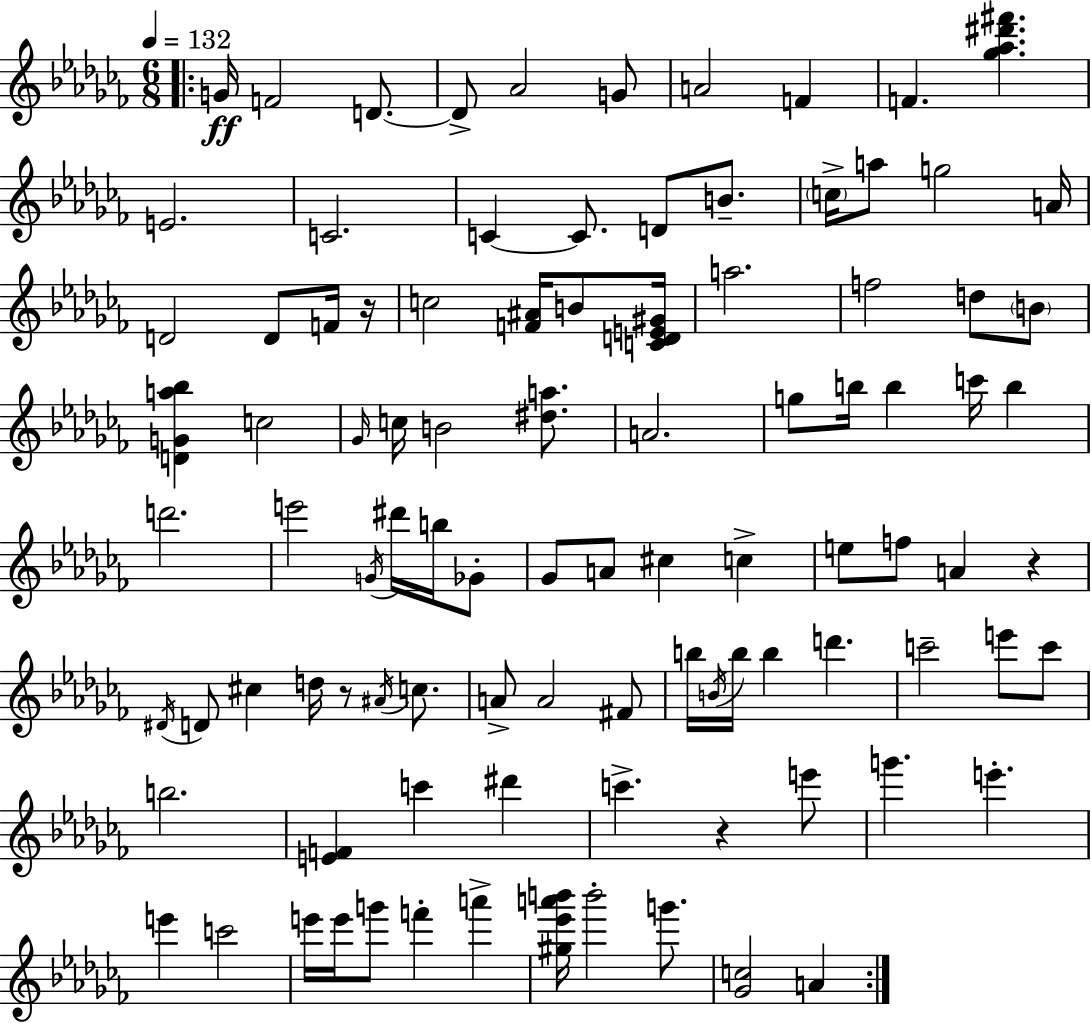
X:1
T:
M:6/8
L:1/8
Q:1/4=132
K:Abm
|: !ff!=G/2 =F4 =D3/2- | !accent!=D A4 =G | =A4 =F2 | =F3 [ga^d'^f']3 |
=E6 | =C6 | =C2- =C3/2 =D !tenuto!=B3/2 | !accent!=c/2 =a =g4 =A/2 |
=D4 =D =F/2 z/2 | =c4 [=F^A]/2 =B [=C=D=E^G]/2 | =a6 | =f4 =d =B |
[=D=G=ab]2 =c4 | {G/2} =c/2 =B4 [^d=a]3/2 | =A6 | =g =b/2 =b2 =c'/2 =b2 |
=d'6 | =e'4 {/=G/2} ^d'/2 =b/2 ._G | G =A ^c2 !accent!=c2 | =e =f =A2 z2 |
{/^D/2} =D ^c2 =d/2 z {/^A/2} =c3/2 | !accent!=A =A4 ^F | =b/2 {/=B/2} =b/2 =b2 =d'3 | !tenuto!=c'4 =e' =c' |
=b6 | [=E=F]2 =c'2 ^d'2 | !accent!=c'3 z2 =e' | =g'3 .=e'3 |
=e'2 =c'4 | =e'/2 =e'/2 =g' .=f'2 !accent!=a'2 | [^ge'=a'=b']/2 .=b'4 =g'3/2 | [G=c]4 =A2 :|